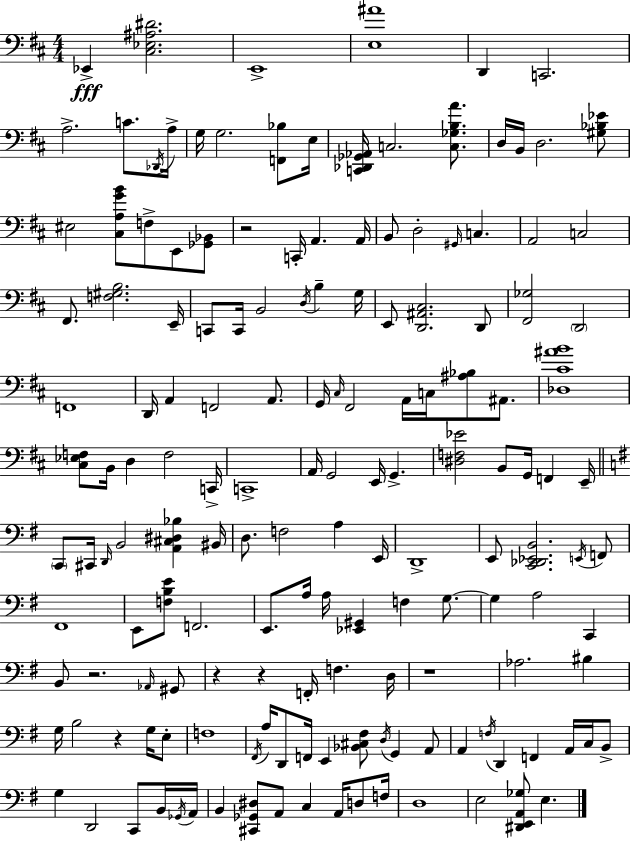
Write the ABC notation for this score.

X:1
T:
M:4/4
L:1/8
K:D clef=bass
!fff!!accent!_E,,2 [C,_E,^A,^D]6 | !accent!E,,8 | [E,^A]8 | D,,2 =C,,6 |
!accent!A,6 =C3/2 {/_D,,/2} !accent!A,/2 | G,/2 G,6 [=F,,_B,] E,/2 | [=C,,_D,,_G,,_A,,]/2 =C,6 [=C,_G,B,=A]3/2 | D,/2 B,,/2 D,6 [^G,_B,_E] |
^E,4 [C,A,GB] !accent!=F, =E,, [_G,,_B,,] | z4 .=C,,/2 A,,3 A,,/2 | B,, .D,4 {^G,,/2} =C,3 | A,,4 =C,4 |
F,,3/2 [=F,^G,B,]6 !tenuto!E,,/2 | =C,, =C,,/2 B,,4 {/D,/2} !tenuto!B,2 G,/2 | E,, [D,,^A,,C,]6 D,, | [F,,_G,]4 D,,4 |
=F,,8 | D,,/2 A,,2 =F,,4 A,,3/2 | G,,/2 {C,/2} F,,4 A,,/2 =C,/2 [^A,_B,] ^A,,3/2 | [_D,C^AB]8 |
[C,_E,=F,] B,,/2 D,2 =F,4 !accent!=C,,/2 | !accent!=C,,8 | A,,/2 G,,4 E,,/2 !accent!G,,3 | [^D,=F,_E]4 B,, G,,/2 =F,,2 !tenuto!=E,,/2 ||
K:G clef=bass
C,, ^C,,/2 {D,,/2} B,,4 [A,,^C,^D,_B,]2 ^B,,/2 | D,3/2 =F,4 A,2 E,,/2 | !accent!D,,8 | E,, [C,,_D,,_E,,B,,]6 {/=E,,/2} =F,, |
F,,8 | E,, [=F,B,E] =F,,6 | E,,3/2 A,/2 A,/2 [_E,,^G,,]2 =F,2 =G,3/2- | G,2 A,4 C,,2 |
B,, z6 {_A,,/2} ^G,, | z2 z2 .=F,,/2 =F,3 D,/2 | z8 | _A,6 ^B,2 |
G,/2 B,4 z2 G,/2 .E, | =F,8 | {/F,,/2} A,/2 D,, =F,,/2 E,,2 [_B,,^C,^F,] {/D,/2} G,,2 A,, | A,,2 {/=F,/2} D,,2 =F,,2 A,,/2 C,/2 !accent!B,, |
G,2 D,,4 C,, B,,/2 {/_G,,/2} A,,/2 | B,,2 [^C,,_G,,^D,] A,, =C,2 A,,/2 =D, =F,/2 | D,8 | E,4 [^D,,E,,A,,_G,] E,3 |]